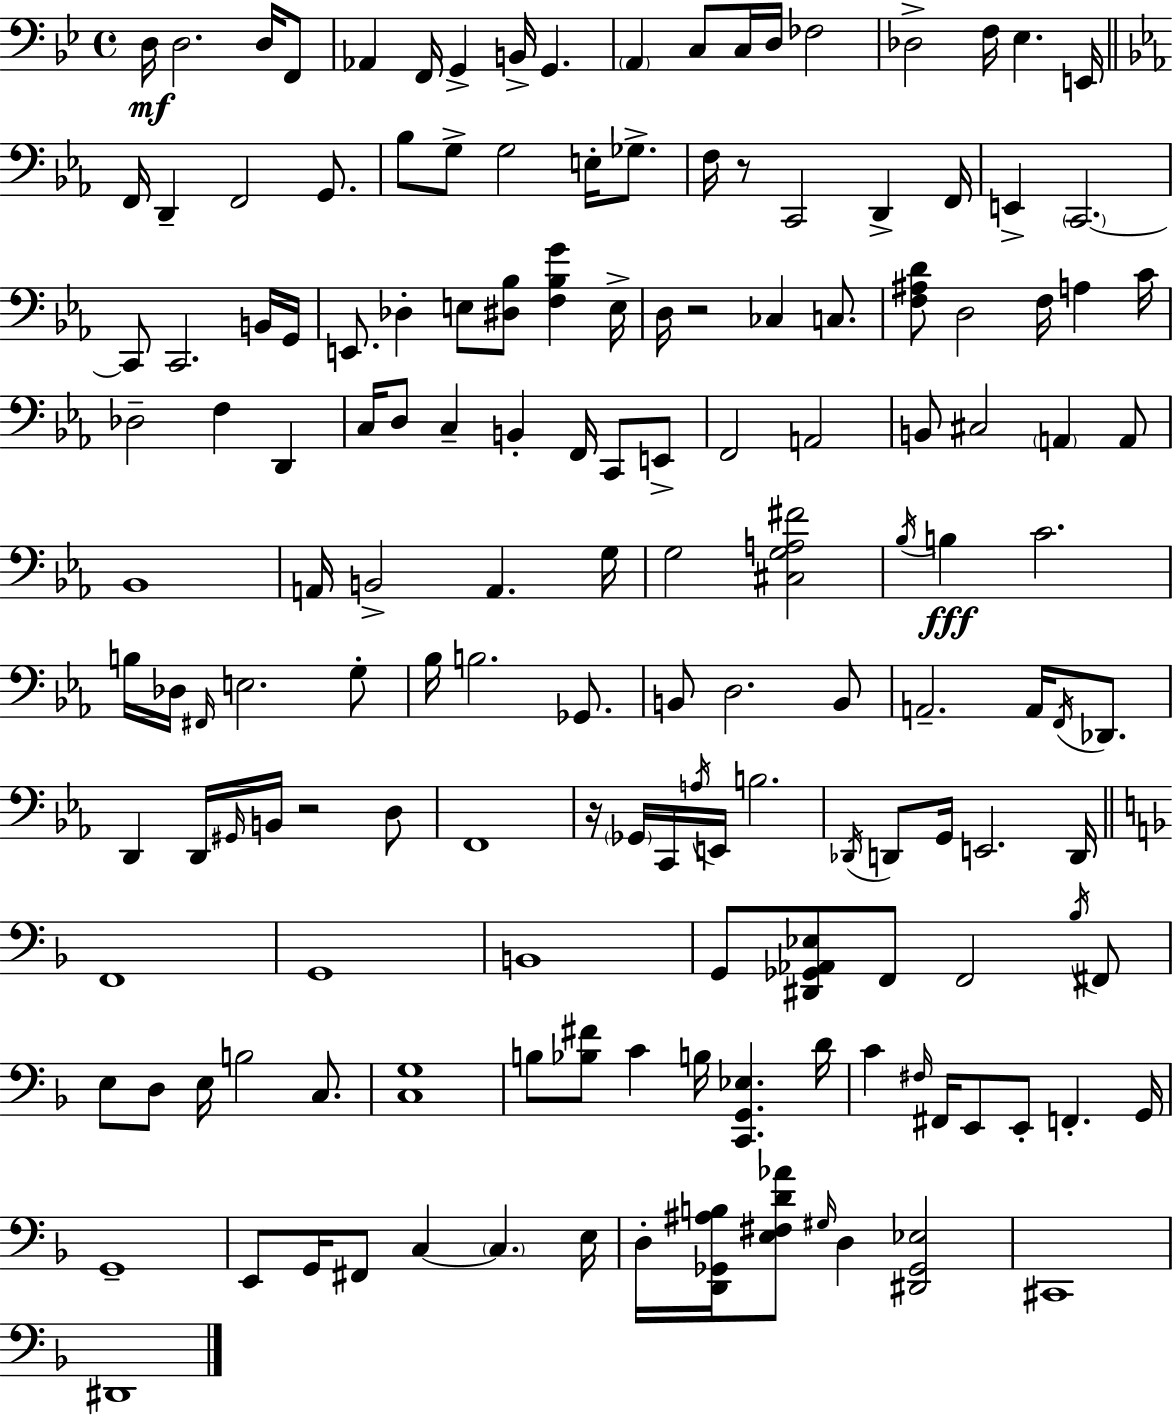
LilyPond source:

{
  \clef bass
  \time 4/4
  \defaultTimeSignature
  \key bes \major
  d16\mf d2. d16 f,8 | aes,4 f,16 g,4-> b,16-> g,4. | \parenthesize a,4 c8 c16 d16 fes2 | des2-> f16 ees4. e,16 | \break \bar "||" \break \key ees \major f,16 d,4-- f,2 g,8. | bes8 g8-> g2 e16-. ges8.-> | f16 r8 c,2 d,4-> f,16 | e,4-> \parenthesize c,2.~ | \break c,8 c,2. b,16 g,16 | e,8. des4-. e8 <dis bes>8 <f bes g'>4 e16-> | d16 r2 ces4 c8. | <f ais d'>8 d2 f16 a4 c'16 | \break des2-- f4 d,4 | c16 d8 c4-- b,4-. f,16 c,8 e,8-> | f,2 a,2 | b,8 cis2 \parenthesize a,4 a,8 | \break bes,1 | a,16 b,2-> a,4. g16 | g2 <cis g a fis'>2 | \acciaccatura { bes16 } b4\fff c'2. | \break b16 des16 \grace { fis,16 } e2. g8-. | bes16 b2. ges,8. | b,8 d2. b,8 | a,2.-- a,16 \acciaccatura { f,16 } des,8. | \break d,4 d,16 \grace { gis,16 } b,16 r2 d8 | f,1 | r16 \parenthesize ges,16 c,16 \acciaccatura { a16 } e,16 b2. | \acciaccatura { des,16 } d,8 g,16 e,2. d,16 | \break \bar "||" \break \key d \minor f,1 | g,1 | b,1 | g,8 <dis, ges, aes, ees>8 f,8 f,2 \acciaccatura { bes16 } fis,8 | \break e8 d8 e16 b2 c8. | <c g>1 | b8 <bes fis'>8 c'4 b16 <c, g, ees>4. d'16 | c'4 \grace { fis16 } fis,16 e,8 e,8-. f,4.-. g,16 | \break g,1-- | e,8 g,16 fis,8 c4~ \parenthesize c4. e16 | d16-. <d, ges, ais b>16 <e fis d' aes'>8 \grace { gis16 } d4 <dis, ges, ees>2 | cis,1 | \break dis,1 | \bar "|."
}